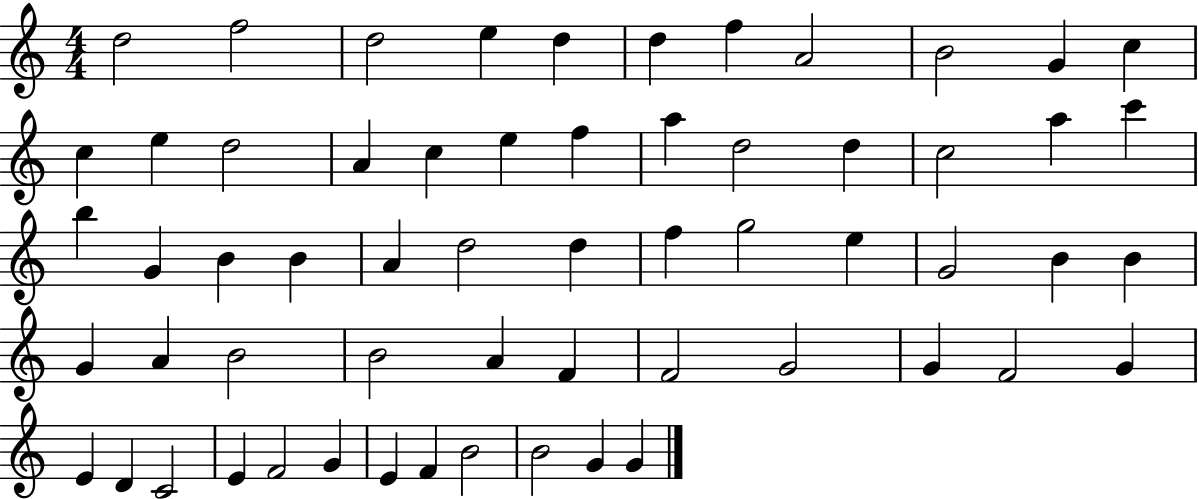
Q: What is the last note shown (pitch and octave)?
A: G4